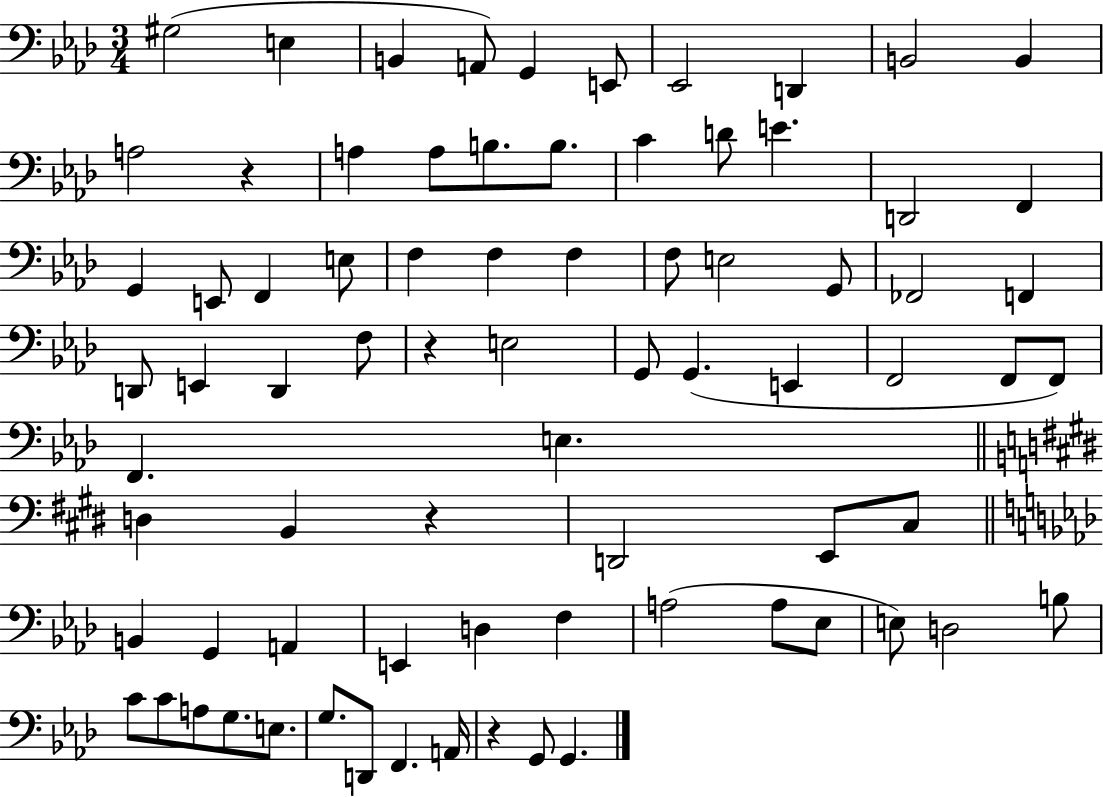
{
  \clef bass
  \numericTimeSignature
  \time 3/4
  \key aes \major
  gis2( e4 | b,4 a,8) g,4 e,8 | ees,2 d,4 | b,2 b,4 | \break a2 r4 | a4 a8 b8. b8. | c'4 d'8 e'4. | d,2 f,4 | \break g,4 e,8 f,4 e8 | f4 f4 f4 | f8 e2 g,8 | fes,2 f,4 | \break d,8 e,4 d,4 f8 | r4 e2 | g,8 g,4.( e,4 | f,2 f,8 f,8) | \break f,4. e4. | \bar "||" \break \key e \major d4 b,4 r4 | d,2 e,8 cis8 | \bar "||" \break \key aes \major b,4 g,4 a,4 | e,4 d4 f4 | a2( a8 ees8 | e8) d2 b8 | \break c'8 c'8 a8 g8. e8. | g8. d,8 f,4. a,16 | r4 g,8 g,4. | \bar "|."
}